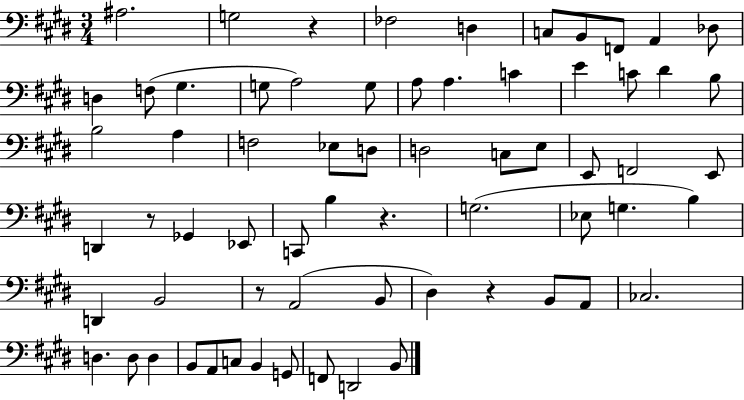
A#3/h. G3/h R/q Fb3/h D3/q C3/e B2/e F2/e A2/q Db3/e D3/q F3/e G#3/q. G3/e A3/h G3/e A3/e A3/q. C4/q E4/q C4/e D#4/q B3/e B3/h A3/q F3/h Eb3/e D3/e D3/h C3/e E3/e E2/e F2/h E2/e D2/q R/e Gb2/q Eb2/e C2/e B3/q R/q. G3/h. Eb3/e G3/q. B3/q D2/q B2/h R/e A2/h B2/e D#3/q R/q B2/e A2/e Cb3/h. D3/q. D3/e D3/q B2/e A2/e C3/e B2/q G2/e F2/e D2/h B2/e